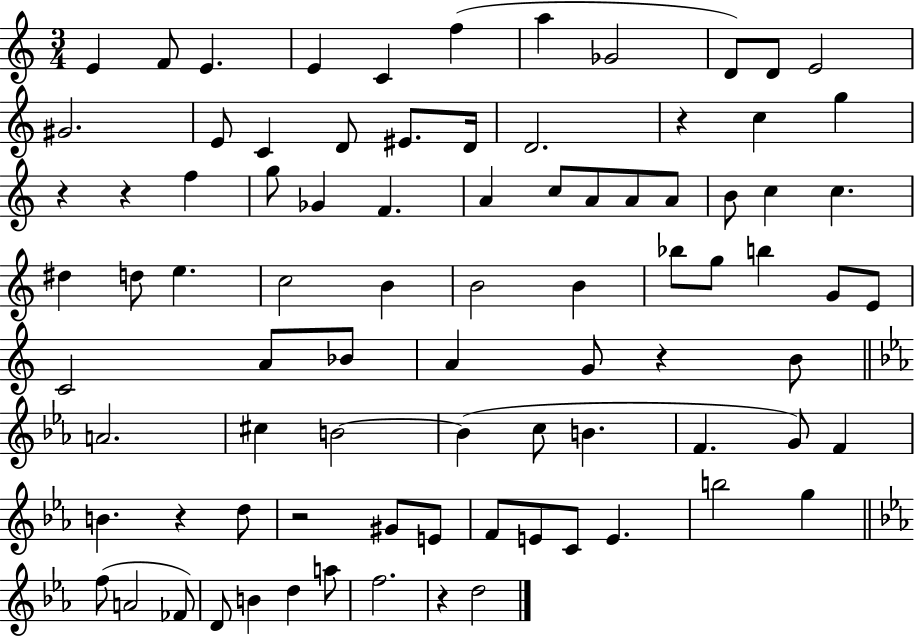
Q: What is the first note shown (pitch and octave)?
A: E4